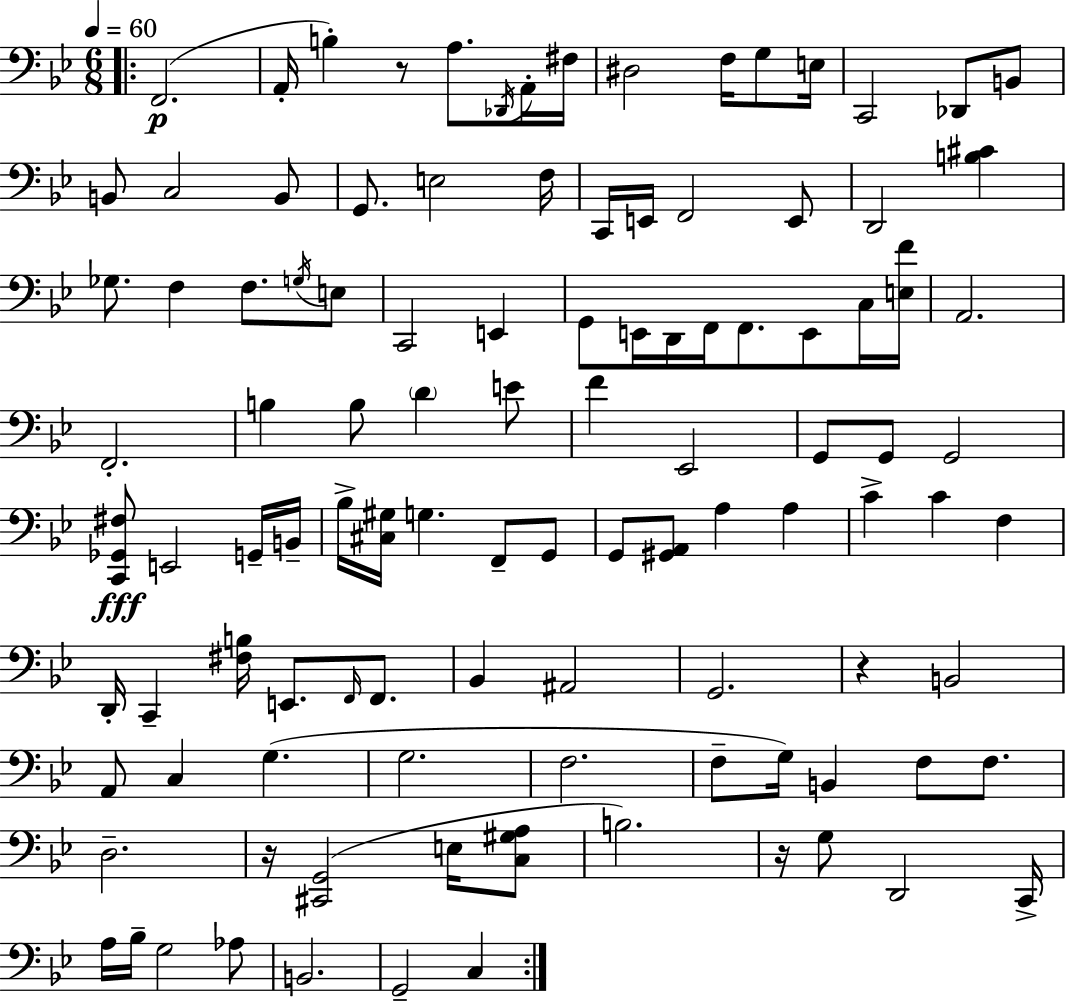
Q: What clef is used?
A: bass